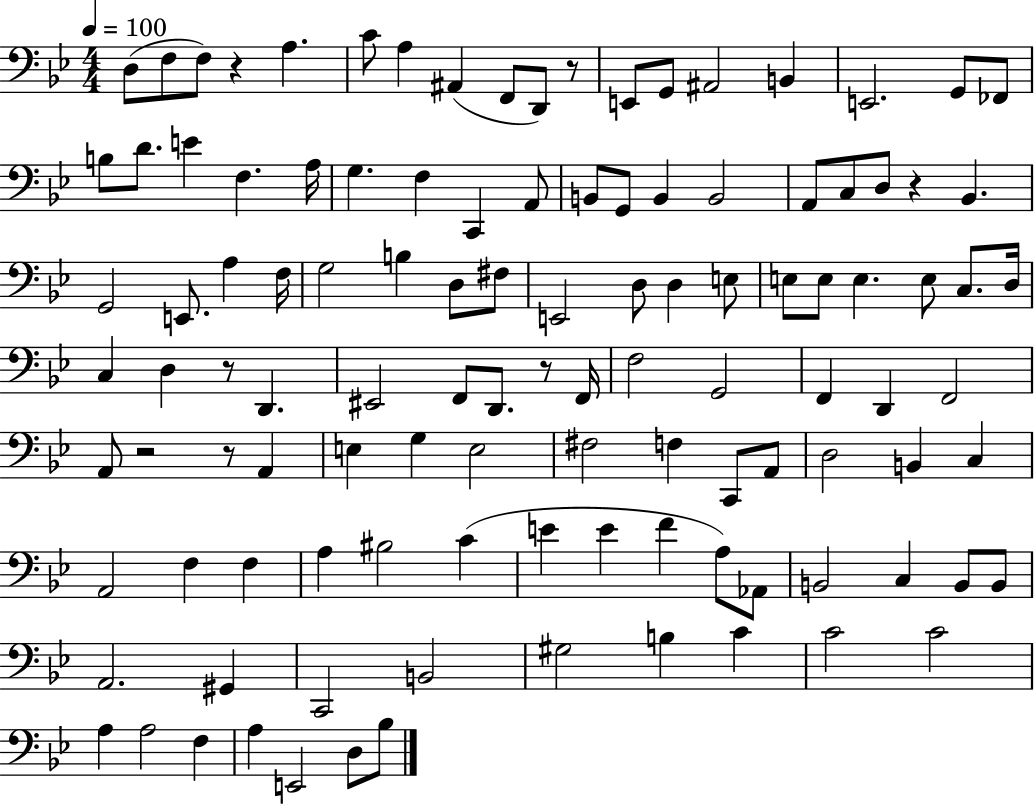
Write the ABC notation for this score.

X:1
T:
M:4/4
L:1/8
Q:1/4=100
K:Bb clef=bass
(D, F, F,) z2 A,3 | C A,2 (^A,,2 F,, D,,) z | =E,, G,, ^A,,4 =B,,2 | =E,,6 G,, _F,, |
=B, D3/2 =E2 F,3 A,/2 | G,3 F,2 C,,2 A,, | =B,, G,, =B,,2 =B,,4 | A,, C, D, z2 B,,3 |
G,,4 =E,,3/2 A,2 F,/2 | G,4 =B,2 D, ^F, | =E,,4 D, D,2 =E, | =E, =E, =E,3 =E, C,3/2 D,/2 |
C,2 D,2 z D,,3 | ^E,,4 F,, D,,3/2 z F,,/2 | F,4 G,,4 | F,,2 D,,2 F,,4 |
A,, z4 z A,,2 | =E,2 G,2 =E,4 | ^F,4 =F,2 C,, A,, | D,4 =B,,2 C,2 |
A,,4 F,2 F,2 | A,2 ^B,4 (C2 | =E2 =E2 F2 A,) _A,, | =B,,4 C,2 =B,, =B,, |
A,,6 ^G,,2 | C,,4 =B,,4 | ^G,4 =B,2 C2 | C4 C4 |
A,2 A,4 F,2 | A,2 =E,,4 D, B, |]